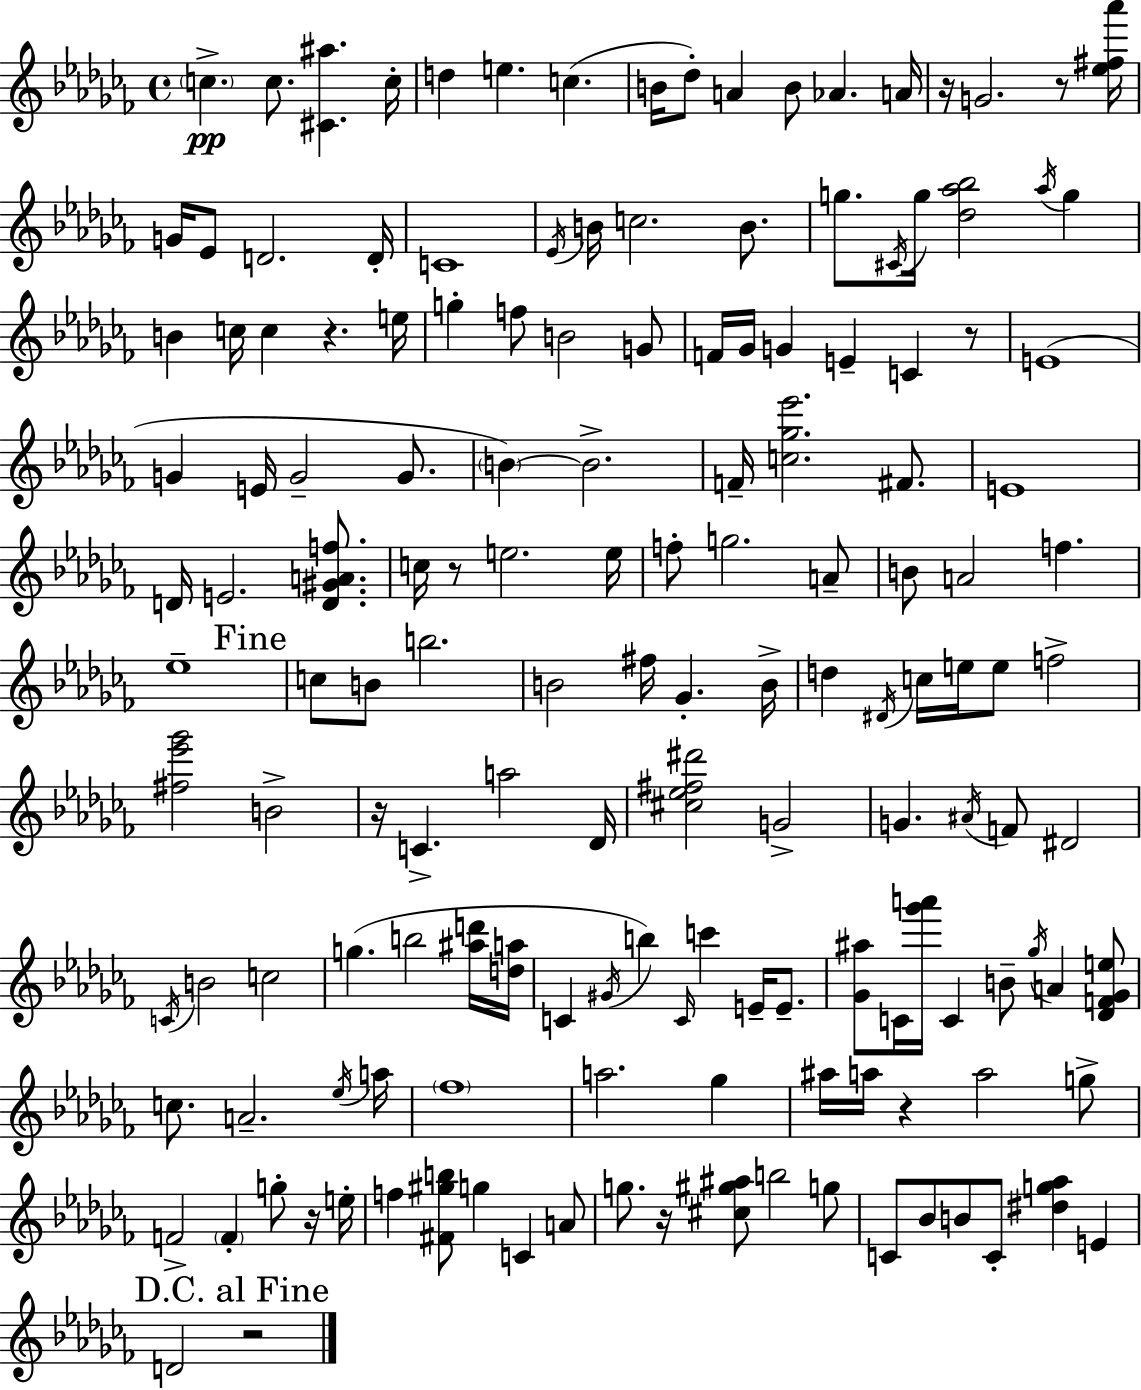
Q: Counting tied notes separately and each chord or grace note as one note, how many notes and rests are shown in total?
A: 154